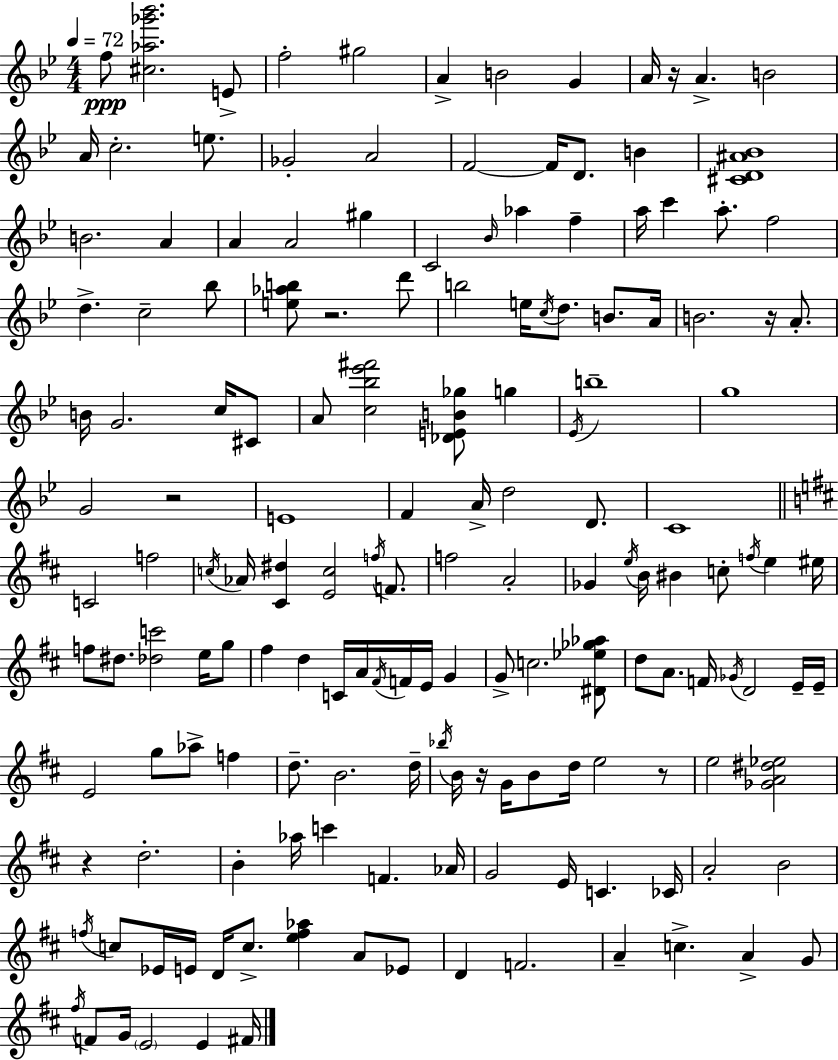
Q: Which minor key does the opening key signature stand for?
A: G minor